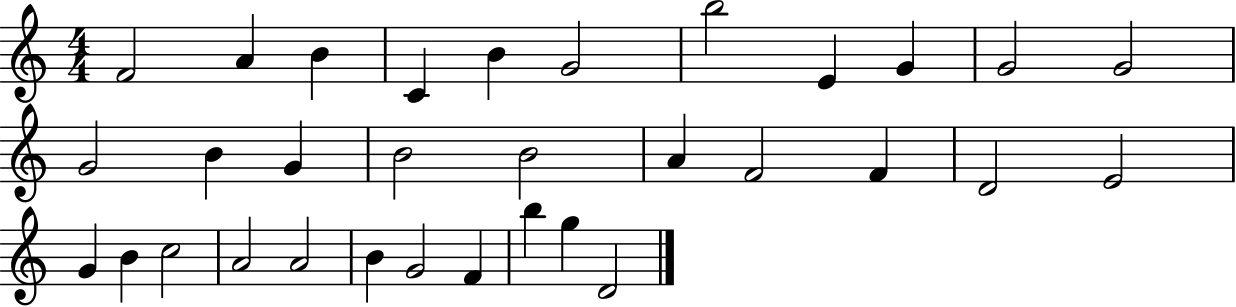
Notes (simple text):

F4/h A4/q B4/q C4/q B4/q G4/h B5/h E4/q G4/q G4/h G4/h G4/h B4/q G4/q B4/h B4/h A4/q F4/h F4/q D4/h E4/h G4/q B4/q C5/h A4/h A4/h B4/q G4/h F4/q B5/q G5/q D4/h